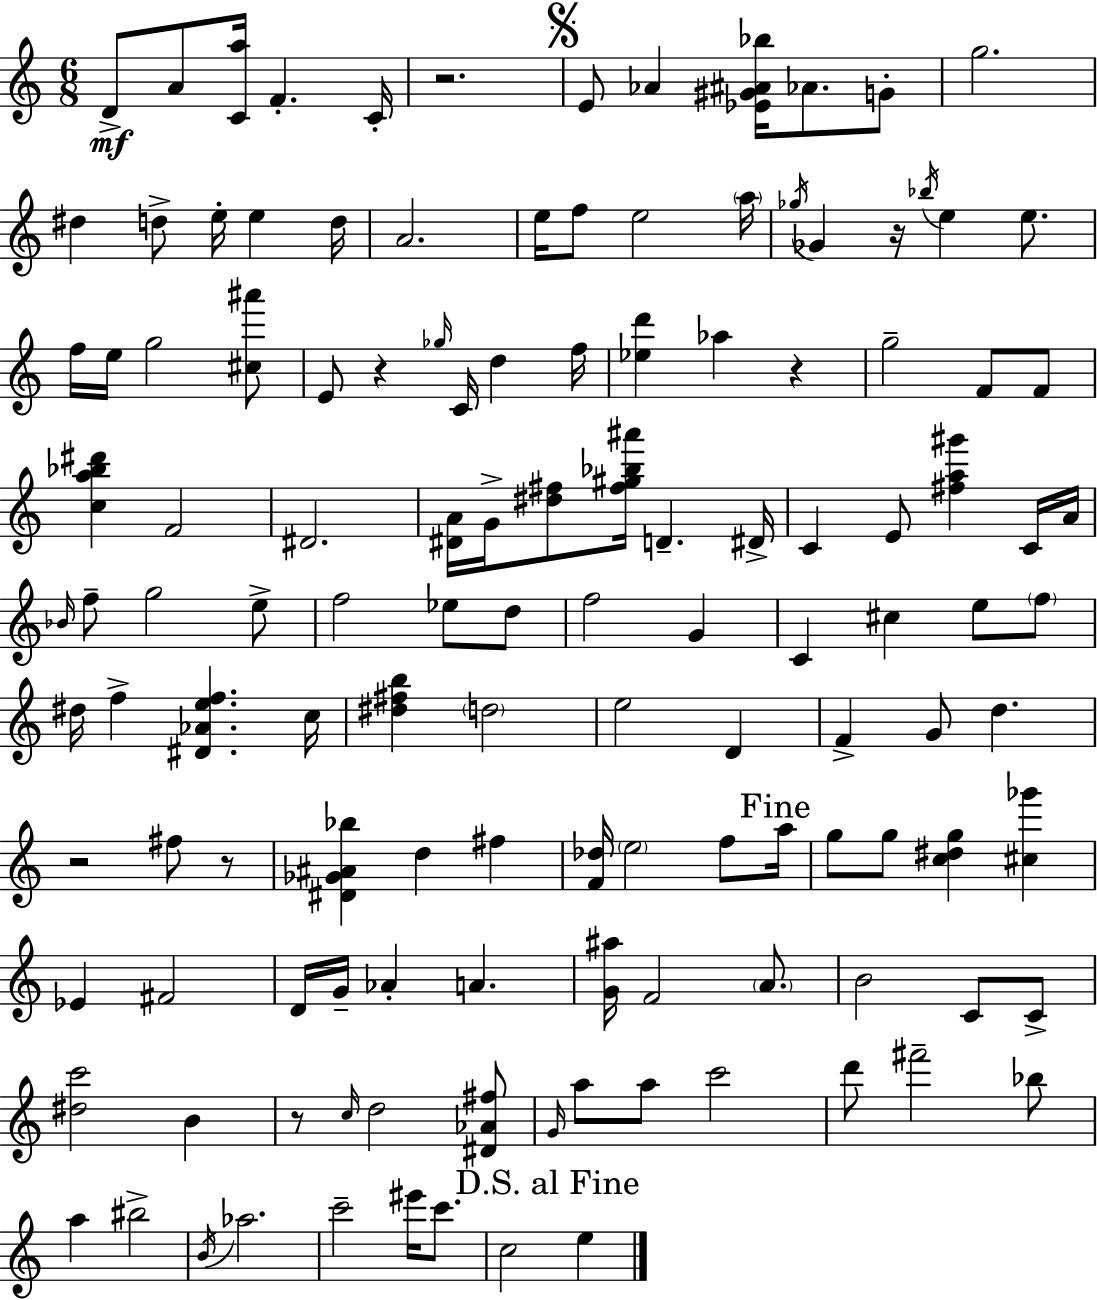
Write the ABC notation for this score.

X:1
T:
M:6/8
L:1/8
K:C
!mf!!accent!D A [Ca]/2 .F3 .C/2 | z6 !segno!| E _A2 [_E^G^A_b]/2 _A3/2 .=G | g6 |
^d2 !accent!=d .e/2 e2 =d/2 | A6 | e/2 f e4 a/2 | {/_g/2} _G2 z/2 {/_b/2} e2 e3/2 |
f/2 e/2 g4 [^c^a'] | E z2 {_g/2} C/2 d2 f/2 | [_ed']2 _a2 z2 | !tenuto!g4 F F |
[ca_b^d']2 F4 | ^D6 | [^DA]/2 !accent!G/2 [^d^f] [^f^g_b^a']/2 !tenuto!=D3 !accent!^D/2 | C2 E [^fa^g']2 C/2 A/2 |
{_B/2} !tenuto!f g4 !accent!e | f4 _e d | f4 G2 | C2 ^c2 e f |
^d/2 !accent!f2 [^D_Aef]3 c/2 | [^d^fb]2 =d4 | e4 D2 | !accent!F2 G d3 |
z4 ^f z | [^D_G^A_b]2 =d2 ^f2 | [F_d]/2 e4 f a/2 "^Fine"| g g [c^dg]2 [^c_g']2 |
_E2 ^F4 | D/2 !tenuto!G/2 ._A2 =A3 | [G^a]/2 F4 =A3/2 | B4 C !accent!C |
[^dc']4 B2 | z {c/2} d4 [^D_A^f] | {G/2} a a c'4 | d' !tenuto!^f'4 _b |
a2 !accent!^b4 | {/B/2} _a6 | !tenuto!c'4 ^e'/2 c'3/2 | c4 e2 "^D.S. al Fine"|]